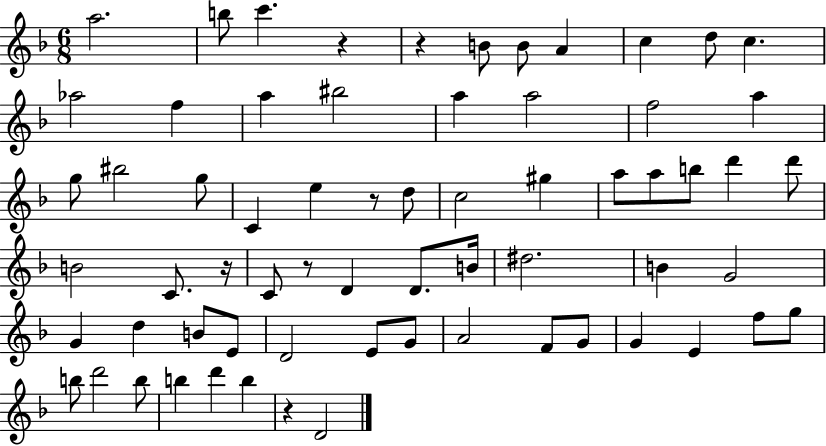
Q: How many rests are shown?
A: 6